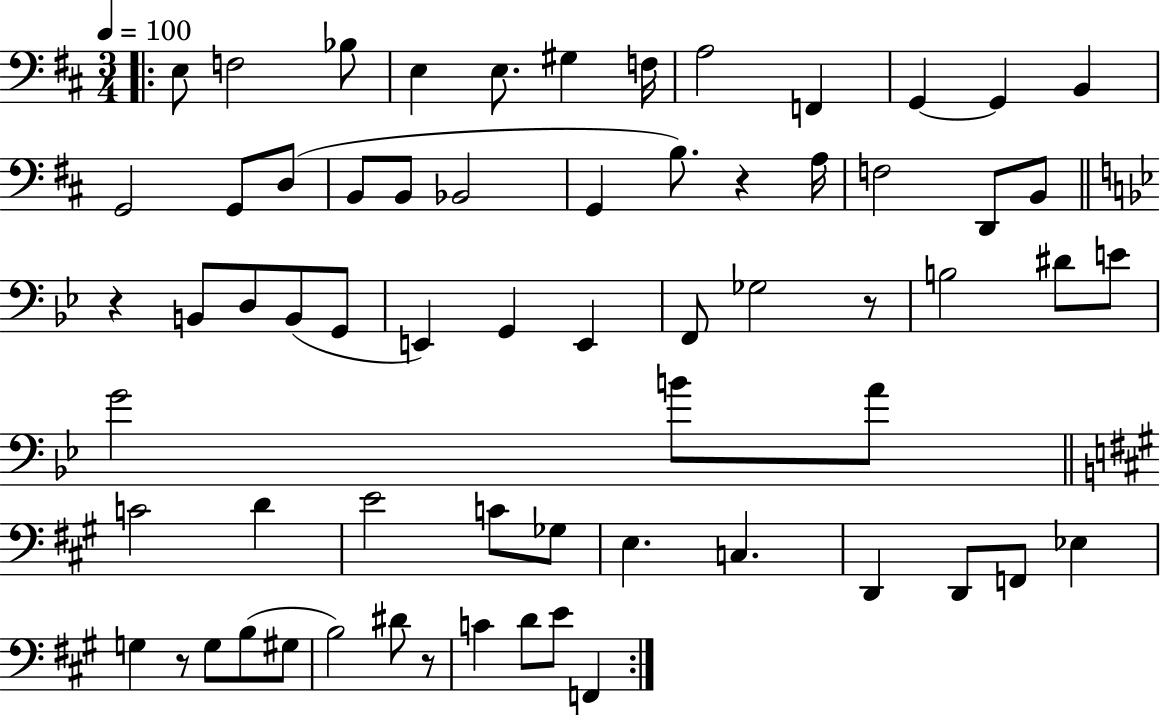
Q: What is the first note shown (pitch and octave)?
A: E3